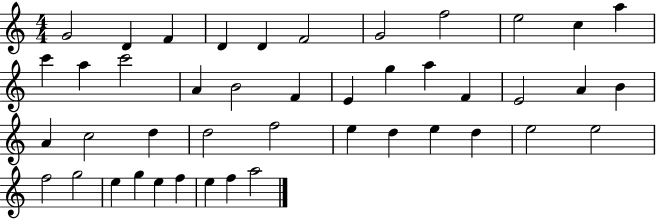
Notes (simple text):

G4/h D4/q F4/q D4/q D4/q F4/h G4/h F5/h E5/h C5/q A5/q C6/q A5/q C6/h A4/q B4/h F4/q E4/q G5/q A5/q F4/q E4/h A4/q B4/q A4/q C5/h D5/q D5/h F5/h E5/q D5/q E5/q D5/q E5/h E5/h F5/h G5/h E5/q G5/q E5/q F5/q E5/q F5/q A5/h